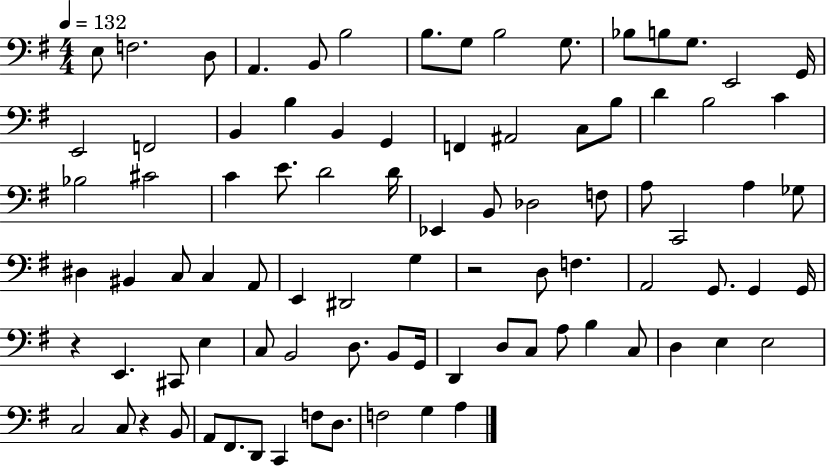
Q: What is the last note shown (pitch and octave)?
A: A3